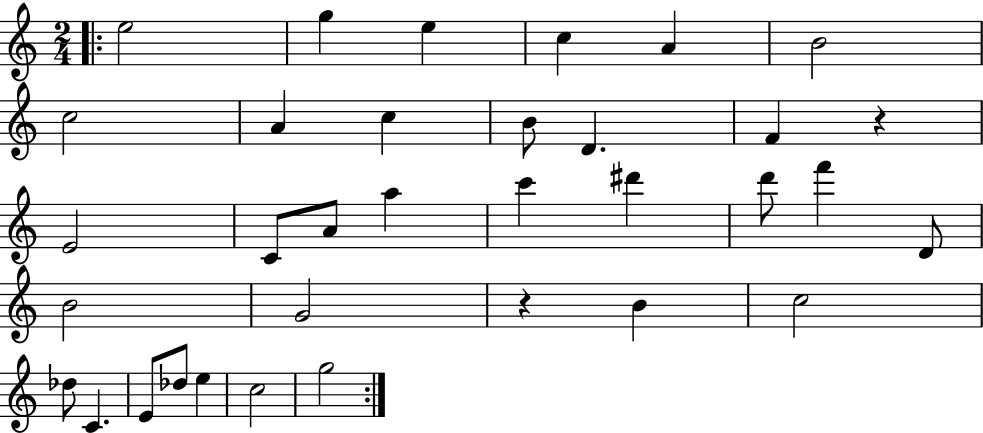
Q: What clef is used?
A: treble